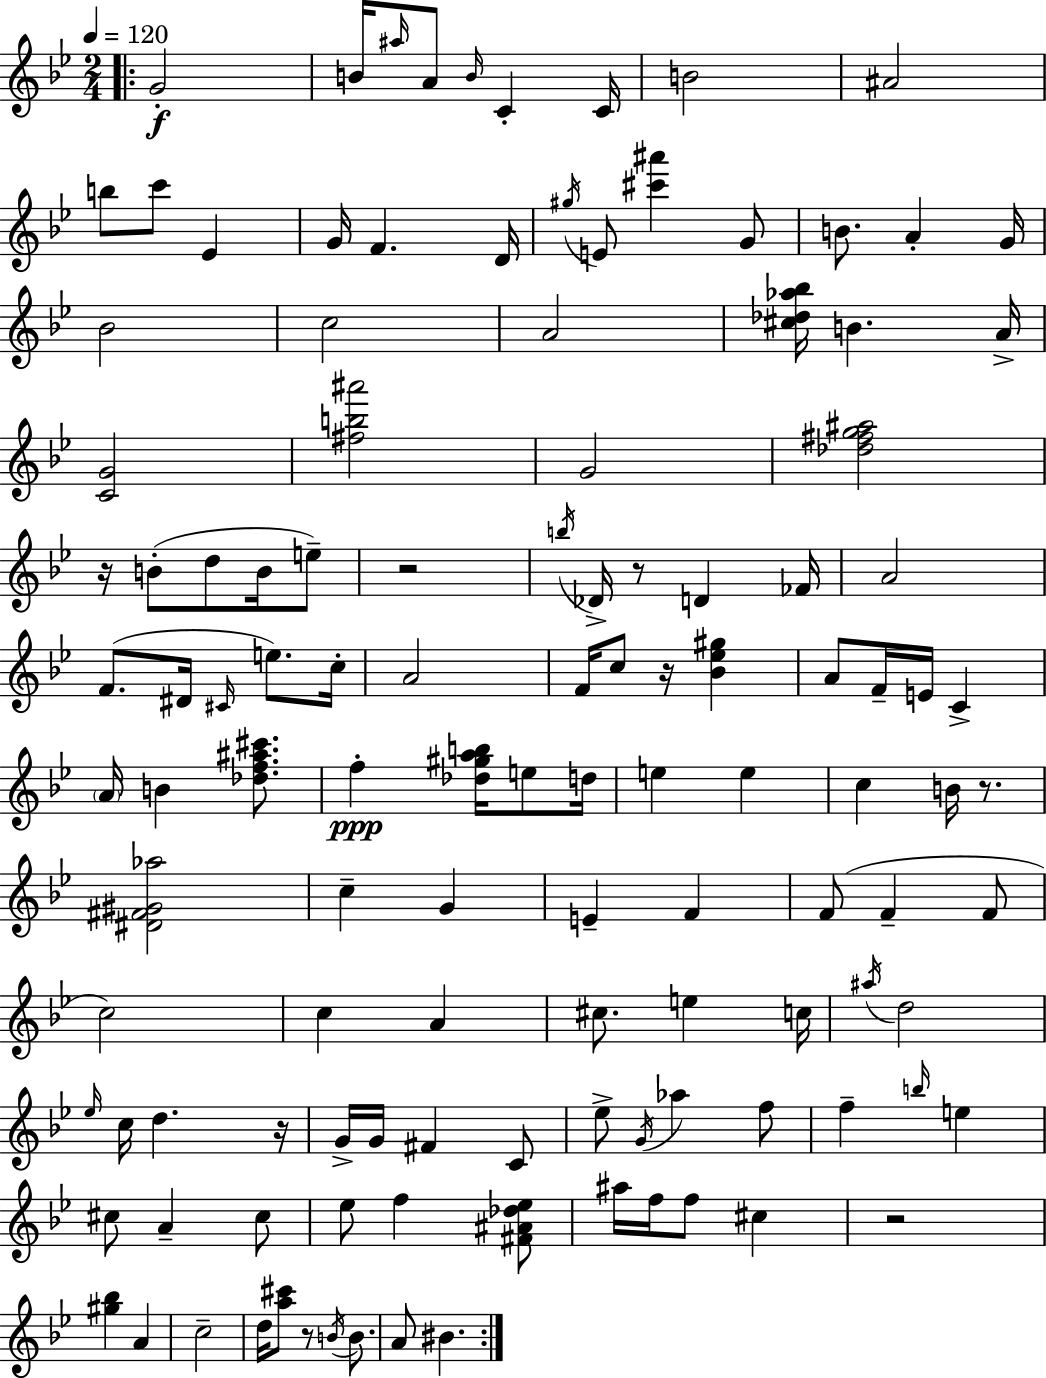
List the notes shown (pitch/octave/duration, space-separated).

G4/h B4/s {A#5/s} A4/e {B4/s} C4/q C4/s B4/h A#4/h B5/e C6/e Eb4/q G4/s F4/q. D4/s {G#5/s} E4/e [C#6,A#6]/q G4/e B4/e. A4/q G4/s Bb4/h C5/h A4/h [C#5,Db5,Ab5,Bb5]/s B4/q. A4/s [C4,G4]/h [F#5,B5,A#6]/h G4/h [Db5,F#5,G5,A#5]/h R/s B4/e D5/e B4/s E5/e R/h {B5/s} Db4/s R/e D4/q Fb4/s A4/h F4/e. D#4/s {C#4/s} E5/e. C5/s A4/h F4/s C5/e R/s [Bb4,Eb5,G#5]/q A4/e F4/s E4/s C4/q A4/s B4/q [Db5,F5,A#5,C#6]/e. F5/q [Db5,G#5,A5,B5]/s E5/e D5/s E5/q E5/q C5/q B4/s R/e. [D#4,F#4,G#4,Ab5]/h C5/q G4/q E4/q F4/q F4/e F4/q F4/e C5/h C5/q A4/q C#5/e. E5/q C5/s {A#5/s} D5/h {Eb5/s} C5/s D5/q. R/s G4/s G4/s F#4/q C4/e Eb5/e {G4/s} Ab5/q F5/e F5/q {B5/s} E5/q C#5/e A4/q C#5/e Eb5/e F5/q [F#4,A#4,Db5,Eb5]/e A#5/s F5/s F5/e C#5/q R/h [G#5,Bb5]/q A4/q C5/h D5/s [A5,C#6]/e R/e {B4/s} B4/e. A4/e B#4/q.